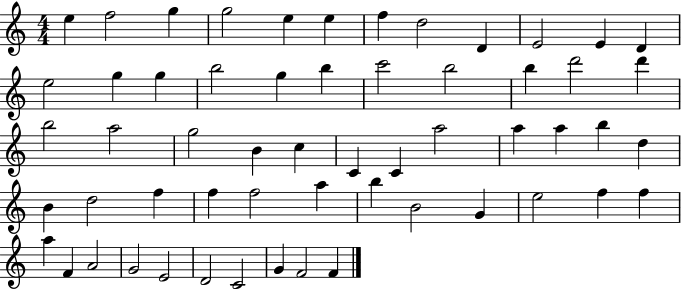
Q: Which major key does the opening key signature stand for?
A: C major